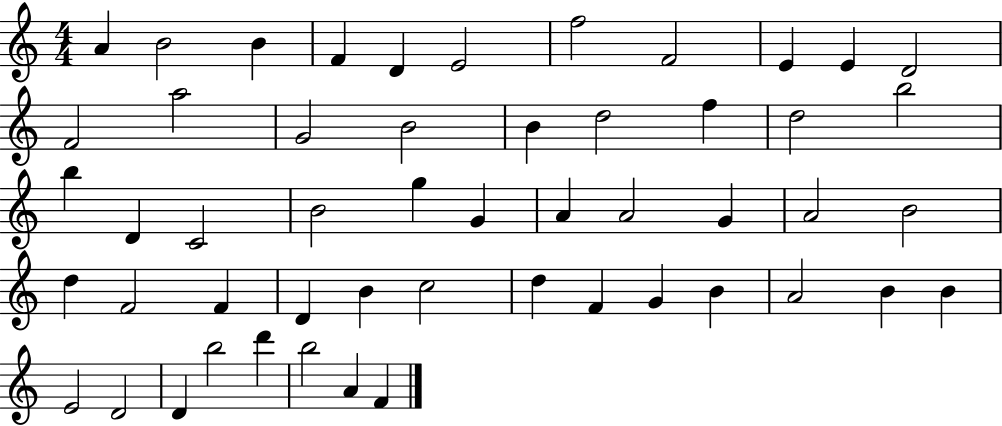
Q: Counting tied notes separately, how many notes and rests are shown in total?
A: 52